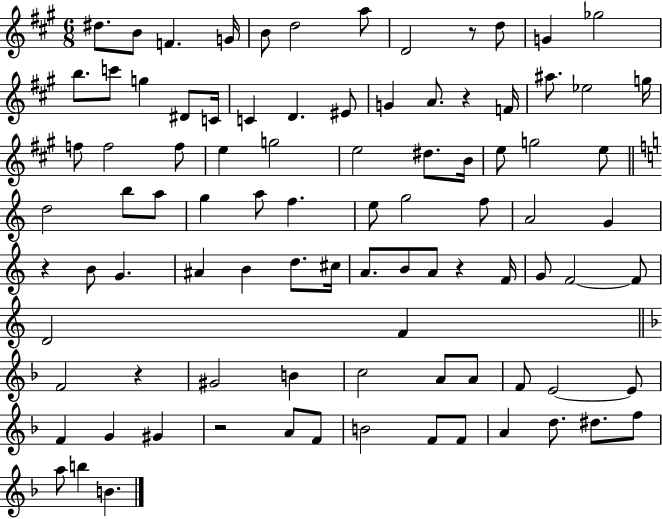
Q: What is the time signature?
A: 6/8